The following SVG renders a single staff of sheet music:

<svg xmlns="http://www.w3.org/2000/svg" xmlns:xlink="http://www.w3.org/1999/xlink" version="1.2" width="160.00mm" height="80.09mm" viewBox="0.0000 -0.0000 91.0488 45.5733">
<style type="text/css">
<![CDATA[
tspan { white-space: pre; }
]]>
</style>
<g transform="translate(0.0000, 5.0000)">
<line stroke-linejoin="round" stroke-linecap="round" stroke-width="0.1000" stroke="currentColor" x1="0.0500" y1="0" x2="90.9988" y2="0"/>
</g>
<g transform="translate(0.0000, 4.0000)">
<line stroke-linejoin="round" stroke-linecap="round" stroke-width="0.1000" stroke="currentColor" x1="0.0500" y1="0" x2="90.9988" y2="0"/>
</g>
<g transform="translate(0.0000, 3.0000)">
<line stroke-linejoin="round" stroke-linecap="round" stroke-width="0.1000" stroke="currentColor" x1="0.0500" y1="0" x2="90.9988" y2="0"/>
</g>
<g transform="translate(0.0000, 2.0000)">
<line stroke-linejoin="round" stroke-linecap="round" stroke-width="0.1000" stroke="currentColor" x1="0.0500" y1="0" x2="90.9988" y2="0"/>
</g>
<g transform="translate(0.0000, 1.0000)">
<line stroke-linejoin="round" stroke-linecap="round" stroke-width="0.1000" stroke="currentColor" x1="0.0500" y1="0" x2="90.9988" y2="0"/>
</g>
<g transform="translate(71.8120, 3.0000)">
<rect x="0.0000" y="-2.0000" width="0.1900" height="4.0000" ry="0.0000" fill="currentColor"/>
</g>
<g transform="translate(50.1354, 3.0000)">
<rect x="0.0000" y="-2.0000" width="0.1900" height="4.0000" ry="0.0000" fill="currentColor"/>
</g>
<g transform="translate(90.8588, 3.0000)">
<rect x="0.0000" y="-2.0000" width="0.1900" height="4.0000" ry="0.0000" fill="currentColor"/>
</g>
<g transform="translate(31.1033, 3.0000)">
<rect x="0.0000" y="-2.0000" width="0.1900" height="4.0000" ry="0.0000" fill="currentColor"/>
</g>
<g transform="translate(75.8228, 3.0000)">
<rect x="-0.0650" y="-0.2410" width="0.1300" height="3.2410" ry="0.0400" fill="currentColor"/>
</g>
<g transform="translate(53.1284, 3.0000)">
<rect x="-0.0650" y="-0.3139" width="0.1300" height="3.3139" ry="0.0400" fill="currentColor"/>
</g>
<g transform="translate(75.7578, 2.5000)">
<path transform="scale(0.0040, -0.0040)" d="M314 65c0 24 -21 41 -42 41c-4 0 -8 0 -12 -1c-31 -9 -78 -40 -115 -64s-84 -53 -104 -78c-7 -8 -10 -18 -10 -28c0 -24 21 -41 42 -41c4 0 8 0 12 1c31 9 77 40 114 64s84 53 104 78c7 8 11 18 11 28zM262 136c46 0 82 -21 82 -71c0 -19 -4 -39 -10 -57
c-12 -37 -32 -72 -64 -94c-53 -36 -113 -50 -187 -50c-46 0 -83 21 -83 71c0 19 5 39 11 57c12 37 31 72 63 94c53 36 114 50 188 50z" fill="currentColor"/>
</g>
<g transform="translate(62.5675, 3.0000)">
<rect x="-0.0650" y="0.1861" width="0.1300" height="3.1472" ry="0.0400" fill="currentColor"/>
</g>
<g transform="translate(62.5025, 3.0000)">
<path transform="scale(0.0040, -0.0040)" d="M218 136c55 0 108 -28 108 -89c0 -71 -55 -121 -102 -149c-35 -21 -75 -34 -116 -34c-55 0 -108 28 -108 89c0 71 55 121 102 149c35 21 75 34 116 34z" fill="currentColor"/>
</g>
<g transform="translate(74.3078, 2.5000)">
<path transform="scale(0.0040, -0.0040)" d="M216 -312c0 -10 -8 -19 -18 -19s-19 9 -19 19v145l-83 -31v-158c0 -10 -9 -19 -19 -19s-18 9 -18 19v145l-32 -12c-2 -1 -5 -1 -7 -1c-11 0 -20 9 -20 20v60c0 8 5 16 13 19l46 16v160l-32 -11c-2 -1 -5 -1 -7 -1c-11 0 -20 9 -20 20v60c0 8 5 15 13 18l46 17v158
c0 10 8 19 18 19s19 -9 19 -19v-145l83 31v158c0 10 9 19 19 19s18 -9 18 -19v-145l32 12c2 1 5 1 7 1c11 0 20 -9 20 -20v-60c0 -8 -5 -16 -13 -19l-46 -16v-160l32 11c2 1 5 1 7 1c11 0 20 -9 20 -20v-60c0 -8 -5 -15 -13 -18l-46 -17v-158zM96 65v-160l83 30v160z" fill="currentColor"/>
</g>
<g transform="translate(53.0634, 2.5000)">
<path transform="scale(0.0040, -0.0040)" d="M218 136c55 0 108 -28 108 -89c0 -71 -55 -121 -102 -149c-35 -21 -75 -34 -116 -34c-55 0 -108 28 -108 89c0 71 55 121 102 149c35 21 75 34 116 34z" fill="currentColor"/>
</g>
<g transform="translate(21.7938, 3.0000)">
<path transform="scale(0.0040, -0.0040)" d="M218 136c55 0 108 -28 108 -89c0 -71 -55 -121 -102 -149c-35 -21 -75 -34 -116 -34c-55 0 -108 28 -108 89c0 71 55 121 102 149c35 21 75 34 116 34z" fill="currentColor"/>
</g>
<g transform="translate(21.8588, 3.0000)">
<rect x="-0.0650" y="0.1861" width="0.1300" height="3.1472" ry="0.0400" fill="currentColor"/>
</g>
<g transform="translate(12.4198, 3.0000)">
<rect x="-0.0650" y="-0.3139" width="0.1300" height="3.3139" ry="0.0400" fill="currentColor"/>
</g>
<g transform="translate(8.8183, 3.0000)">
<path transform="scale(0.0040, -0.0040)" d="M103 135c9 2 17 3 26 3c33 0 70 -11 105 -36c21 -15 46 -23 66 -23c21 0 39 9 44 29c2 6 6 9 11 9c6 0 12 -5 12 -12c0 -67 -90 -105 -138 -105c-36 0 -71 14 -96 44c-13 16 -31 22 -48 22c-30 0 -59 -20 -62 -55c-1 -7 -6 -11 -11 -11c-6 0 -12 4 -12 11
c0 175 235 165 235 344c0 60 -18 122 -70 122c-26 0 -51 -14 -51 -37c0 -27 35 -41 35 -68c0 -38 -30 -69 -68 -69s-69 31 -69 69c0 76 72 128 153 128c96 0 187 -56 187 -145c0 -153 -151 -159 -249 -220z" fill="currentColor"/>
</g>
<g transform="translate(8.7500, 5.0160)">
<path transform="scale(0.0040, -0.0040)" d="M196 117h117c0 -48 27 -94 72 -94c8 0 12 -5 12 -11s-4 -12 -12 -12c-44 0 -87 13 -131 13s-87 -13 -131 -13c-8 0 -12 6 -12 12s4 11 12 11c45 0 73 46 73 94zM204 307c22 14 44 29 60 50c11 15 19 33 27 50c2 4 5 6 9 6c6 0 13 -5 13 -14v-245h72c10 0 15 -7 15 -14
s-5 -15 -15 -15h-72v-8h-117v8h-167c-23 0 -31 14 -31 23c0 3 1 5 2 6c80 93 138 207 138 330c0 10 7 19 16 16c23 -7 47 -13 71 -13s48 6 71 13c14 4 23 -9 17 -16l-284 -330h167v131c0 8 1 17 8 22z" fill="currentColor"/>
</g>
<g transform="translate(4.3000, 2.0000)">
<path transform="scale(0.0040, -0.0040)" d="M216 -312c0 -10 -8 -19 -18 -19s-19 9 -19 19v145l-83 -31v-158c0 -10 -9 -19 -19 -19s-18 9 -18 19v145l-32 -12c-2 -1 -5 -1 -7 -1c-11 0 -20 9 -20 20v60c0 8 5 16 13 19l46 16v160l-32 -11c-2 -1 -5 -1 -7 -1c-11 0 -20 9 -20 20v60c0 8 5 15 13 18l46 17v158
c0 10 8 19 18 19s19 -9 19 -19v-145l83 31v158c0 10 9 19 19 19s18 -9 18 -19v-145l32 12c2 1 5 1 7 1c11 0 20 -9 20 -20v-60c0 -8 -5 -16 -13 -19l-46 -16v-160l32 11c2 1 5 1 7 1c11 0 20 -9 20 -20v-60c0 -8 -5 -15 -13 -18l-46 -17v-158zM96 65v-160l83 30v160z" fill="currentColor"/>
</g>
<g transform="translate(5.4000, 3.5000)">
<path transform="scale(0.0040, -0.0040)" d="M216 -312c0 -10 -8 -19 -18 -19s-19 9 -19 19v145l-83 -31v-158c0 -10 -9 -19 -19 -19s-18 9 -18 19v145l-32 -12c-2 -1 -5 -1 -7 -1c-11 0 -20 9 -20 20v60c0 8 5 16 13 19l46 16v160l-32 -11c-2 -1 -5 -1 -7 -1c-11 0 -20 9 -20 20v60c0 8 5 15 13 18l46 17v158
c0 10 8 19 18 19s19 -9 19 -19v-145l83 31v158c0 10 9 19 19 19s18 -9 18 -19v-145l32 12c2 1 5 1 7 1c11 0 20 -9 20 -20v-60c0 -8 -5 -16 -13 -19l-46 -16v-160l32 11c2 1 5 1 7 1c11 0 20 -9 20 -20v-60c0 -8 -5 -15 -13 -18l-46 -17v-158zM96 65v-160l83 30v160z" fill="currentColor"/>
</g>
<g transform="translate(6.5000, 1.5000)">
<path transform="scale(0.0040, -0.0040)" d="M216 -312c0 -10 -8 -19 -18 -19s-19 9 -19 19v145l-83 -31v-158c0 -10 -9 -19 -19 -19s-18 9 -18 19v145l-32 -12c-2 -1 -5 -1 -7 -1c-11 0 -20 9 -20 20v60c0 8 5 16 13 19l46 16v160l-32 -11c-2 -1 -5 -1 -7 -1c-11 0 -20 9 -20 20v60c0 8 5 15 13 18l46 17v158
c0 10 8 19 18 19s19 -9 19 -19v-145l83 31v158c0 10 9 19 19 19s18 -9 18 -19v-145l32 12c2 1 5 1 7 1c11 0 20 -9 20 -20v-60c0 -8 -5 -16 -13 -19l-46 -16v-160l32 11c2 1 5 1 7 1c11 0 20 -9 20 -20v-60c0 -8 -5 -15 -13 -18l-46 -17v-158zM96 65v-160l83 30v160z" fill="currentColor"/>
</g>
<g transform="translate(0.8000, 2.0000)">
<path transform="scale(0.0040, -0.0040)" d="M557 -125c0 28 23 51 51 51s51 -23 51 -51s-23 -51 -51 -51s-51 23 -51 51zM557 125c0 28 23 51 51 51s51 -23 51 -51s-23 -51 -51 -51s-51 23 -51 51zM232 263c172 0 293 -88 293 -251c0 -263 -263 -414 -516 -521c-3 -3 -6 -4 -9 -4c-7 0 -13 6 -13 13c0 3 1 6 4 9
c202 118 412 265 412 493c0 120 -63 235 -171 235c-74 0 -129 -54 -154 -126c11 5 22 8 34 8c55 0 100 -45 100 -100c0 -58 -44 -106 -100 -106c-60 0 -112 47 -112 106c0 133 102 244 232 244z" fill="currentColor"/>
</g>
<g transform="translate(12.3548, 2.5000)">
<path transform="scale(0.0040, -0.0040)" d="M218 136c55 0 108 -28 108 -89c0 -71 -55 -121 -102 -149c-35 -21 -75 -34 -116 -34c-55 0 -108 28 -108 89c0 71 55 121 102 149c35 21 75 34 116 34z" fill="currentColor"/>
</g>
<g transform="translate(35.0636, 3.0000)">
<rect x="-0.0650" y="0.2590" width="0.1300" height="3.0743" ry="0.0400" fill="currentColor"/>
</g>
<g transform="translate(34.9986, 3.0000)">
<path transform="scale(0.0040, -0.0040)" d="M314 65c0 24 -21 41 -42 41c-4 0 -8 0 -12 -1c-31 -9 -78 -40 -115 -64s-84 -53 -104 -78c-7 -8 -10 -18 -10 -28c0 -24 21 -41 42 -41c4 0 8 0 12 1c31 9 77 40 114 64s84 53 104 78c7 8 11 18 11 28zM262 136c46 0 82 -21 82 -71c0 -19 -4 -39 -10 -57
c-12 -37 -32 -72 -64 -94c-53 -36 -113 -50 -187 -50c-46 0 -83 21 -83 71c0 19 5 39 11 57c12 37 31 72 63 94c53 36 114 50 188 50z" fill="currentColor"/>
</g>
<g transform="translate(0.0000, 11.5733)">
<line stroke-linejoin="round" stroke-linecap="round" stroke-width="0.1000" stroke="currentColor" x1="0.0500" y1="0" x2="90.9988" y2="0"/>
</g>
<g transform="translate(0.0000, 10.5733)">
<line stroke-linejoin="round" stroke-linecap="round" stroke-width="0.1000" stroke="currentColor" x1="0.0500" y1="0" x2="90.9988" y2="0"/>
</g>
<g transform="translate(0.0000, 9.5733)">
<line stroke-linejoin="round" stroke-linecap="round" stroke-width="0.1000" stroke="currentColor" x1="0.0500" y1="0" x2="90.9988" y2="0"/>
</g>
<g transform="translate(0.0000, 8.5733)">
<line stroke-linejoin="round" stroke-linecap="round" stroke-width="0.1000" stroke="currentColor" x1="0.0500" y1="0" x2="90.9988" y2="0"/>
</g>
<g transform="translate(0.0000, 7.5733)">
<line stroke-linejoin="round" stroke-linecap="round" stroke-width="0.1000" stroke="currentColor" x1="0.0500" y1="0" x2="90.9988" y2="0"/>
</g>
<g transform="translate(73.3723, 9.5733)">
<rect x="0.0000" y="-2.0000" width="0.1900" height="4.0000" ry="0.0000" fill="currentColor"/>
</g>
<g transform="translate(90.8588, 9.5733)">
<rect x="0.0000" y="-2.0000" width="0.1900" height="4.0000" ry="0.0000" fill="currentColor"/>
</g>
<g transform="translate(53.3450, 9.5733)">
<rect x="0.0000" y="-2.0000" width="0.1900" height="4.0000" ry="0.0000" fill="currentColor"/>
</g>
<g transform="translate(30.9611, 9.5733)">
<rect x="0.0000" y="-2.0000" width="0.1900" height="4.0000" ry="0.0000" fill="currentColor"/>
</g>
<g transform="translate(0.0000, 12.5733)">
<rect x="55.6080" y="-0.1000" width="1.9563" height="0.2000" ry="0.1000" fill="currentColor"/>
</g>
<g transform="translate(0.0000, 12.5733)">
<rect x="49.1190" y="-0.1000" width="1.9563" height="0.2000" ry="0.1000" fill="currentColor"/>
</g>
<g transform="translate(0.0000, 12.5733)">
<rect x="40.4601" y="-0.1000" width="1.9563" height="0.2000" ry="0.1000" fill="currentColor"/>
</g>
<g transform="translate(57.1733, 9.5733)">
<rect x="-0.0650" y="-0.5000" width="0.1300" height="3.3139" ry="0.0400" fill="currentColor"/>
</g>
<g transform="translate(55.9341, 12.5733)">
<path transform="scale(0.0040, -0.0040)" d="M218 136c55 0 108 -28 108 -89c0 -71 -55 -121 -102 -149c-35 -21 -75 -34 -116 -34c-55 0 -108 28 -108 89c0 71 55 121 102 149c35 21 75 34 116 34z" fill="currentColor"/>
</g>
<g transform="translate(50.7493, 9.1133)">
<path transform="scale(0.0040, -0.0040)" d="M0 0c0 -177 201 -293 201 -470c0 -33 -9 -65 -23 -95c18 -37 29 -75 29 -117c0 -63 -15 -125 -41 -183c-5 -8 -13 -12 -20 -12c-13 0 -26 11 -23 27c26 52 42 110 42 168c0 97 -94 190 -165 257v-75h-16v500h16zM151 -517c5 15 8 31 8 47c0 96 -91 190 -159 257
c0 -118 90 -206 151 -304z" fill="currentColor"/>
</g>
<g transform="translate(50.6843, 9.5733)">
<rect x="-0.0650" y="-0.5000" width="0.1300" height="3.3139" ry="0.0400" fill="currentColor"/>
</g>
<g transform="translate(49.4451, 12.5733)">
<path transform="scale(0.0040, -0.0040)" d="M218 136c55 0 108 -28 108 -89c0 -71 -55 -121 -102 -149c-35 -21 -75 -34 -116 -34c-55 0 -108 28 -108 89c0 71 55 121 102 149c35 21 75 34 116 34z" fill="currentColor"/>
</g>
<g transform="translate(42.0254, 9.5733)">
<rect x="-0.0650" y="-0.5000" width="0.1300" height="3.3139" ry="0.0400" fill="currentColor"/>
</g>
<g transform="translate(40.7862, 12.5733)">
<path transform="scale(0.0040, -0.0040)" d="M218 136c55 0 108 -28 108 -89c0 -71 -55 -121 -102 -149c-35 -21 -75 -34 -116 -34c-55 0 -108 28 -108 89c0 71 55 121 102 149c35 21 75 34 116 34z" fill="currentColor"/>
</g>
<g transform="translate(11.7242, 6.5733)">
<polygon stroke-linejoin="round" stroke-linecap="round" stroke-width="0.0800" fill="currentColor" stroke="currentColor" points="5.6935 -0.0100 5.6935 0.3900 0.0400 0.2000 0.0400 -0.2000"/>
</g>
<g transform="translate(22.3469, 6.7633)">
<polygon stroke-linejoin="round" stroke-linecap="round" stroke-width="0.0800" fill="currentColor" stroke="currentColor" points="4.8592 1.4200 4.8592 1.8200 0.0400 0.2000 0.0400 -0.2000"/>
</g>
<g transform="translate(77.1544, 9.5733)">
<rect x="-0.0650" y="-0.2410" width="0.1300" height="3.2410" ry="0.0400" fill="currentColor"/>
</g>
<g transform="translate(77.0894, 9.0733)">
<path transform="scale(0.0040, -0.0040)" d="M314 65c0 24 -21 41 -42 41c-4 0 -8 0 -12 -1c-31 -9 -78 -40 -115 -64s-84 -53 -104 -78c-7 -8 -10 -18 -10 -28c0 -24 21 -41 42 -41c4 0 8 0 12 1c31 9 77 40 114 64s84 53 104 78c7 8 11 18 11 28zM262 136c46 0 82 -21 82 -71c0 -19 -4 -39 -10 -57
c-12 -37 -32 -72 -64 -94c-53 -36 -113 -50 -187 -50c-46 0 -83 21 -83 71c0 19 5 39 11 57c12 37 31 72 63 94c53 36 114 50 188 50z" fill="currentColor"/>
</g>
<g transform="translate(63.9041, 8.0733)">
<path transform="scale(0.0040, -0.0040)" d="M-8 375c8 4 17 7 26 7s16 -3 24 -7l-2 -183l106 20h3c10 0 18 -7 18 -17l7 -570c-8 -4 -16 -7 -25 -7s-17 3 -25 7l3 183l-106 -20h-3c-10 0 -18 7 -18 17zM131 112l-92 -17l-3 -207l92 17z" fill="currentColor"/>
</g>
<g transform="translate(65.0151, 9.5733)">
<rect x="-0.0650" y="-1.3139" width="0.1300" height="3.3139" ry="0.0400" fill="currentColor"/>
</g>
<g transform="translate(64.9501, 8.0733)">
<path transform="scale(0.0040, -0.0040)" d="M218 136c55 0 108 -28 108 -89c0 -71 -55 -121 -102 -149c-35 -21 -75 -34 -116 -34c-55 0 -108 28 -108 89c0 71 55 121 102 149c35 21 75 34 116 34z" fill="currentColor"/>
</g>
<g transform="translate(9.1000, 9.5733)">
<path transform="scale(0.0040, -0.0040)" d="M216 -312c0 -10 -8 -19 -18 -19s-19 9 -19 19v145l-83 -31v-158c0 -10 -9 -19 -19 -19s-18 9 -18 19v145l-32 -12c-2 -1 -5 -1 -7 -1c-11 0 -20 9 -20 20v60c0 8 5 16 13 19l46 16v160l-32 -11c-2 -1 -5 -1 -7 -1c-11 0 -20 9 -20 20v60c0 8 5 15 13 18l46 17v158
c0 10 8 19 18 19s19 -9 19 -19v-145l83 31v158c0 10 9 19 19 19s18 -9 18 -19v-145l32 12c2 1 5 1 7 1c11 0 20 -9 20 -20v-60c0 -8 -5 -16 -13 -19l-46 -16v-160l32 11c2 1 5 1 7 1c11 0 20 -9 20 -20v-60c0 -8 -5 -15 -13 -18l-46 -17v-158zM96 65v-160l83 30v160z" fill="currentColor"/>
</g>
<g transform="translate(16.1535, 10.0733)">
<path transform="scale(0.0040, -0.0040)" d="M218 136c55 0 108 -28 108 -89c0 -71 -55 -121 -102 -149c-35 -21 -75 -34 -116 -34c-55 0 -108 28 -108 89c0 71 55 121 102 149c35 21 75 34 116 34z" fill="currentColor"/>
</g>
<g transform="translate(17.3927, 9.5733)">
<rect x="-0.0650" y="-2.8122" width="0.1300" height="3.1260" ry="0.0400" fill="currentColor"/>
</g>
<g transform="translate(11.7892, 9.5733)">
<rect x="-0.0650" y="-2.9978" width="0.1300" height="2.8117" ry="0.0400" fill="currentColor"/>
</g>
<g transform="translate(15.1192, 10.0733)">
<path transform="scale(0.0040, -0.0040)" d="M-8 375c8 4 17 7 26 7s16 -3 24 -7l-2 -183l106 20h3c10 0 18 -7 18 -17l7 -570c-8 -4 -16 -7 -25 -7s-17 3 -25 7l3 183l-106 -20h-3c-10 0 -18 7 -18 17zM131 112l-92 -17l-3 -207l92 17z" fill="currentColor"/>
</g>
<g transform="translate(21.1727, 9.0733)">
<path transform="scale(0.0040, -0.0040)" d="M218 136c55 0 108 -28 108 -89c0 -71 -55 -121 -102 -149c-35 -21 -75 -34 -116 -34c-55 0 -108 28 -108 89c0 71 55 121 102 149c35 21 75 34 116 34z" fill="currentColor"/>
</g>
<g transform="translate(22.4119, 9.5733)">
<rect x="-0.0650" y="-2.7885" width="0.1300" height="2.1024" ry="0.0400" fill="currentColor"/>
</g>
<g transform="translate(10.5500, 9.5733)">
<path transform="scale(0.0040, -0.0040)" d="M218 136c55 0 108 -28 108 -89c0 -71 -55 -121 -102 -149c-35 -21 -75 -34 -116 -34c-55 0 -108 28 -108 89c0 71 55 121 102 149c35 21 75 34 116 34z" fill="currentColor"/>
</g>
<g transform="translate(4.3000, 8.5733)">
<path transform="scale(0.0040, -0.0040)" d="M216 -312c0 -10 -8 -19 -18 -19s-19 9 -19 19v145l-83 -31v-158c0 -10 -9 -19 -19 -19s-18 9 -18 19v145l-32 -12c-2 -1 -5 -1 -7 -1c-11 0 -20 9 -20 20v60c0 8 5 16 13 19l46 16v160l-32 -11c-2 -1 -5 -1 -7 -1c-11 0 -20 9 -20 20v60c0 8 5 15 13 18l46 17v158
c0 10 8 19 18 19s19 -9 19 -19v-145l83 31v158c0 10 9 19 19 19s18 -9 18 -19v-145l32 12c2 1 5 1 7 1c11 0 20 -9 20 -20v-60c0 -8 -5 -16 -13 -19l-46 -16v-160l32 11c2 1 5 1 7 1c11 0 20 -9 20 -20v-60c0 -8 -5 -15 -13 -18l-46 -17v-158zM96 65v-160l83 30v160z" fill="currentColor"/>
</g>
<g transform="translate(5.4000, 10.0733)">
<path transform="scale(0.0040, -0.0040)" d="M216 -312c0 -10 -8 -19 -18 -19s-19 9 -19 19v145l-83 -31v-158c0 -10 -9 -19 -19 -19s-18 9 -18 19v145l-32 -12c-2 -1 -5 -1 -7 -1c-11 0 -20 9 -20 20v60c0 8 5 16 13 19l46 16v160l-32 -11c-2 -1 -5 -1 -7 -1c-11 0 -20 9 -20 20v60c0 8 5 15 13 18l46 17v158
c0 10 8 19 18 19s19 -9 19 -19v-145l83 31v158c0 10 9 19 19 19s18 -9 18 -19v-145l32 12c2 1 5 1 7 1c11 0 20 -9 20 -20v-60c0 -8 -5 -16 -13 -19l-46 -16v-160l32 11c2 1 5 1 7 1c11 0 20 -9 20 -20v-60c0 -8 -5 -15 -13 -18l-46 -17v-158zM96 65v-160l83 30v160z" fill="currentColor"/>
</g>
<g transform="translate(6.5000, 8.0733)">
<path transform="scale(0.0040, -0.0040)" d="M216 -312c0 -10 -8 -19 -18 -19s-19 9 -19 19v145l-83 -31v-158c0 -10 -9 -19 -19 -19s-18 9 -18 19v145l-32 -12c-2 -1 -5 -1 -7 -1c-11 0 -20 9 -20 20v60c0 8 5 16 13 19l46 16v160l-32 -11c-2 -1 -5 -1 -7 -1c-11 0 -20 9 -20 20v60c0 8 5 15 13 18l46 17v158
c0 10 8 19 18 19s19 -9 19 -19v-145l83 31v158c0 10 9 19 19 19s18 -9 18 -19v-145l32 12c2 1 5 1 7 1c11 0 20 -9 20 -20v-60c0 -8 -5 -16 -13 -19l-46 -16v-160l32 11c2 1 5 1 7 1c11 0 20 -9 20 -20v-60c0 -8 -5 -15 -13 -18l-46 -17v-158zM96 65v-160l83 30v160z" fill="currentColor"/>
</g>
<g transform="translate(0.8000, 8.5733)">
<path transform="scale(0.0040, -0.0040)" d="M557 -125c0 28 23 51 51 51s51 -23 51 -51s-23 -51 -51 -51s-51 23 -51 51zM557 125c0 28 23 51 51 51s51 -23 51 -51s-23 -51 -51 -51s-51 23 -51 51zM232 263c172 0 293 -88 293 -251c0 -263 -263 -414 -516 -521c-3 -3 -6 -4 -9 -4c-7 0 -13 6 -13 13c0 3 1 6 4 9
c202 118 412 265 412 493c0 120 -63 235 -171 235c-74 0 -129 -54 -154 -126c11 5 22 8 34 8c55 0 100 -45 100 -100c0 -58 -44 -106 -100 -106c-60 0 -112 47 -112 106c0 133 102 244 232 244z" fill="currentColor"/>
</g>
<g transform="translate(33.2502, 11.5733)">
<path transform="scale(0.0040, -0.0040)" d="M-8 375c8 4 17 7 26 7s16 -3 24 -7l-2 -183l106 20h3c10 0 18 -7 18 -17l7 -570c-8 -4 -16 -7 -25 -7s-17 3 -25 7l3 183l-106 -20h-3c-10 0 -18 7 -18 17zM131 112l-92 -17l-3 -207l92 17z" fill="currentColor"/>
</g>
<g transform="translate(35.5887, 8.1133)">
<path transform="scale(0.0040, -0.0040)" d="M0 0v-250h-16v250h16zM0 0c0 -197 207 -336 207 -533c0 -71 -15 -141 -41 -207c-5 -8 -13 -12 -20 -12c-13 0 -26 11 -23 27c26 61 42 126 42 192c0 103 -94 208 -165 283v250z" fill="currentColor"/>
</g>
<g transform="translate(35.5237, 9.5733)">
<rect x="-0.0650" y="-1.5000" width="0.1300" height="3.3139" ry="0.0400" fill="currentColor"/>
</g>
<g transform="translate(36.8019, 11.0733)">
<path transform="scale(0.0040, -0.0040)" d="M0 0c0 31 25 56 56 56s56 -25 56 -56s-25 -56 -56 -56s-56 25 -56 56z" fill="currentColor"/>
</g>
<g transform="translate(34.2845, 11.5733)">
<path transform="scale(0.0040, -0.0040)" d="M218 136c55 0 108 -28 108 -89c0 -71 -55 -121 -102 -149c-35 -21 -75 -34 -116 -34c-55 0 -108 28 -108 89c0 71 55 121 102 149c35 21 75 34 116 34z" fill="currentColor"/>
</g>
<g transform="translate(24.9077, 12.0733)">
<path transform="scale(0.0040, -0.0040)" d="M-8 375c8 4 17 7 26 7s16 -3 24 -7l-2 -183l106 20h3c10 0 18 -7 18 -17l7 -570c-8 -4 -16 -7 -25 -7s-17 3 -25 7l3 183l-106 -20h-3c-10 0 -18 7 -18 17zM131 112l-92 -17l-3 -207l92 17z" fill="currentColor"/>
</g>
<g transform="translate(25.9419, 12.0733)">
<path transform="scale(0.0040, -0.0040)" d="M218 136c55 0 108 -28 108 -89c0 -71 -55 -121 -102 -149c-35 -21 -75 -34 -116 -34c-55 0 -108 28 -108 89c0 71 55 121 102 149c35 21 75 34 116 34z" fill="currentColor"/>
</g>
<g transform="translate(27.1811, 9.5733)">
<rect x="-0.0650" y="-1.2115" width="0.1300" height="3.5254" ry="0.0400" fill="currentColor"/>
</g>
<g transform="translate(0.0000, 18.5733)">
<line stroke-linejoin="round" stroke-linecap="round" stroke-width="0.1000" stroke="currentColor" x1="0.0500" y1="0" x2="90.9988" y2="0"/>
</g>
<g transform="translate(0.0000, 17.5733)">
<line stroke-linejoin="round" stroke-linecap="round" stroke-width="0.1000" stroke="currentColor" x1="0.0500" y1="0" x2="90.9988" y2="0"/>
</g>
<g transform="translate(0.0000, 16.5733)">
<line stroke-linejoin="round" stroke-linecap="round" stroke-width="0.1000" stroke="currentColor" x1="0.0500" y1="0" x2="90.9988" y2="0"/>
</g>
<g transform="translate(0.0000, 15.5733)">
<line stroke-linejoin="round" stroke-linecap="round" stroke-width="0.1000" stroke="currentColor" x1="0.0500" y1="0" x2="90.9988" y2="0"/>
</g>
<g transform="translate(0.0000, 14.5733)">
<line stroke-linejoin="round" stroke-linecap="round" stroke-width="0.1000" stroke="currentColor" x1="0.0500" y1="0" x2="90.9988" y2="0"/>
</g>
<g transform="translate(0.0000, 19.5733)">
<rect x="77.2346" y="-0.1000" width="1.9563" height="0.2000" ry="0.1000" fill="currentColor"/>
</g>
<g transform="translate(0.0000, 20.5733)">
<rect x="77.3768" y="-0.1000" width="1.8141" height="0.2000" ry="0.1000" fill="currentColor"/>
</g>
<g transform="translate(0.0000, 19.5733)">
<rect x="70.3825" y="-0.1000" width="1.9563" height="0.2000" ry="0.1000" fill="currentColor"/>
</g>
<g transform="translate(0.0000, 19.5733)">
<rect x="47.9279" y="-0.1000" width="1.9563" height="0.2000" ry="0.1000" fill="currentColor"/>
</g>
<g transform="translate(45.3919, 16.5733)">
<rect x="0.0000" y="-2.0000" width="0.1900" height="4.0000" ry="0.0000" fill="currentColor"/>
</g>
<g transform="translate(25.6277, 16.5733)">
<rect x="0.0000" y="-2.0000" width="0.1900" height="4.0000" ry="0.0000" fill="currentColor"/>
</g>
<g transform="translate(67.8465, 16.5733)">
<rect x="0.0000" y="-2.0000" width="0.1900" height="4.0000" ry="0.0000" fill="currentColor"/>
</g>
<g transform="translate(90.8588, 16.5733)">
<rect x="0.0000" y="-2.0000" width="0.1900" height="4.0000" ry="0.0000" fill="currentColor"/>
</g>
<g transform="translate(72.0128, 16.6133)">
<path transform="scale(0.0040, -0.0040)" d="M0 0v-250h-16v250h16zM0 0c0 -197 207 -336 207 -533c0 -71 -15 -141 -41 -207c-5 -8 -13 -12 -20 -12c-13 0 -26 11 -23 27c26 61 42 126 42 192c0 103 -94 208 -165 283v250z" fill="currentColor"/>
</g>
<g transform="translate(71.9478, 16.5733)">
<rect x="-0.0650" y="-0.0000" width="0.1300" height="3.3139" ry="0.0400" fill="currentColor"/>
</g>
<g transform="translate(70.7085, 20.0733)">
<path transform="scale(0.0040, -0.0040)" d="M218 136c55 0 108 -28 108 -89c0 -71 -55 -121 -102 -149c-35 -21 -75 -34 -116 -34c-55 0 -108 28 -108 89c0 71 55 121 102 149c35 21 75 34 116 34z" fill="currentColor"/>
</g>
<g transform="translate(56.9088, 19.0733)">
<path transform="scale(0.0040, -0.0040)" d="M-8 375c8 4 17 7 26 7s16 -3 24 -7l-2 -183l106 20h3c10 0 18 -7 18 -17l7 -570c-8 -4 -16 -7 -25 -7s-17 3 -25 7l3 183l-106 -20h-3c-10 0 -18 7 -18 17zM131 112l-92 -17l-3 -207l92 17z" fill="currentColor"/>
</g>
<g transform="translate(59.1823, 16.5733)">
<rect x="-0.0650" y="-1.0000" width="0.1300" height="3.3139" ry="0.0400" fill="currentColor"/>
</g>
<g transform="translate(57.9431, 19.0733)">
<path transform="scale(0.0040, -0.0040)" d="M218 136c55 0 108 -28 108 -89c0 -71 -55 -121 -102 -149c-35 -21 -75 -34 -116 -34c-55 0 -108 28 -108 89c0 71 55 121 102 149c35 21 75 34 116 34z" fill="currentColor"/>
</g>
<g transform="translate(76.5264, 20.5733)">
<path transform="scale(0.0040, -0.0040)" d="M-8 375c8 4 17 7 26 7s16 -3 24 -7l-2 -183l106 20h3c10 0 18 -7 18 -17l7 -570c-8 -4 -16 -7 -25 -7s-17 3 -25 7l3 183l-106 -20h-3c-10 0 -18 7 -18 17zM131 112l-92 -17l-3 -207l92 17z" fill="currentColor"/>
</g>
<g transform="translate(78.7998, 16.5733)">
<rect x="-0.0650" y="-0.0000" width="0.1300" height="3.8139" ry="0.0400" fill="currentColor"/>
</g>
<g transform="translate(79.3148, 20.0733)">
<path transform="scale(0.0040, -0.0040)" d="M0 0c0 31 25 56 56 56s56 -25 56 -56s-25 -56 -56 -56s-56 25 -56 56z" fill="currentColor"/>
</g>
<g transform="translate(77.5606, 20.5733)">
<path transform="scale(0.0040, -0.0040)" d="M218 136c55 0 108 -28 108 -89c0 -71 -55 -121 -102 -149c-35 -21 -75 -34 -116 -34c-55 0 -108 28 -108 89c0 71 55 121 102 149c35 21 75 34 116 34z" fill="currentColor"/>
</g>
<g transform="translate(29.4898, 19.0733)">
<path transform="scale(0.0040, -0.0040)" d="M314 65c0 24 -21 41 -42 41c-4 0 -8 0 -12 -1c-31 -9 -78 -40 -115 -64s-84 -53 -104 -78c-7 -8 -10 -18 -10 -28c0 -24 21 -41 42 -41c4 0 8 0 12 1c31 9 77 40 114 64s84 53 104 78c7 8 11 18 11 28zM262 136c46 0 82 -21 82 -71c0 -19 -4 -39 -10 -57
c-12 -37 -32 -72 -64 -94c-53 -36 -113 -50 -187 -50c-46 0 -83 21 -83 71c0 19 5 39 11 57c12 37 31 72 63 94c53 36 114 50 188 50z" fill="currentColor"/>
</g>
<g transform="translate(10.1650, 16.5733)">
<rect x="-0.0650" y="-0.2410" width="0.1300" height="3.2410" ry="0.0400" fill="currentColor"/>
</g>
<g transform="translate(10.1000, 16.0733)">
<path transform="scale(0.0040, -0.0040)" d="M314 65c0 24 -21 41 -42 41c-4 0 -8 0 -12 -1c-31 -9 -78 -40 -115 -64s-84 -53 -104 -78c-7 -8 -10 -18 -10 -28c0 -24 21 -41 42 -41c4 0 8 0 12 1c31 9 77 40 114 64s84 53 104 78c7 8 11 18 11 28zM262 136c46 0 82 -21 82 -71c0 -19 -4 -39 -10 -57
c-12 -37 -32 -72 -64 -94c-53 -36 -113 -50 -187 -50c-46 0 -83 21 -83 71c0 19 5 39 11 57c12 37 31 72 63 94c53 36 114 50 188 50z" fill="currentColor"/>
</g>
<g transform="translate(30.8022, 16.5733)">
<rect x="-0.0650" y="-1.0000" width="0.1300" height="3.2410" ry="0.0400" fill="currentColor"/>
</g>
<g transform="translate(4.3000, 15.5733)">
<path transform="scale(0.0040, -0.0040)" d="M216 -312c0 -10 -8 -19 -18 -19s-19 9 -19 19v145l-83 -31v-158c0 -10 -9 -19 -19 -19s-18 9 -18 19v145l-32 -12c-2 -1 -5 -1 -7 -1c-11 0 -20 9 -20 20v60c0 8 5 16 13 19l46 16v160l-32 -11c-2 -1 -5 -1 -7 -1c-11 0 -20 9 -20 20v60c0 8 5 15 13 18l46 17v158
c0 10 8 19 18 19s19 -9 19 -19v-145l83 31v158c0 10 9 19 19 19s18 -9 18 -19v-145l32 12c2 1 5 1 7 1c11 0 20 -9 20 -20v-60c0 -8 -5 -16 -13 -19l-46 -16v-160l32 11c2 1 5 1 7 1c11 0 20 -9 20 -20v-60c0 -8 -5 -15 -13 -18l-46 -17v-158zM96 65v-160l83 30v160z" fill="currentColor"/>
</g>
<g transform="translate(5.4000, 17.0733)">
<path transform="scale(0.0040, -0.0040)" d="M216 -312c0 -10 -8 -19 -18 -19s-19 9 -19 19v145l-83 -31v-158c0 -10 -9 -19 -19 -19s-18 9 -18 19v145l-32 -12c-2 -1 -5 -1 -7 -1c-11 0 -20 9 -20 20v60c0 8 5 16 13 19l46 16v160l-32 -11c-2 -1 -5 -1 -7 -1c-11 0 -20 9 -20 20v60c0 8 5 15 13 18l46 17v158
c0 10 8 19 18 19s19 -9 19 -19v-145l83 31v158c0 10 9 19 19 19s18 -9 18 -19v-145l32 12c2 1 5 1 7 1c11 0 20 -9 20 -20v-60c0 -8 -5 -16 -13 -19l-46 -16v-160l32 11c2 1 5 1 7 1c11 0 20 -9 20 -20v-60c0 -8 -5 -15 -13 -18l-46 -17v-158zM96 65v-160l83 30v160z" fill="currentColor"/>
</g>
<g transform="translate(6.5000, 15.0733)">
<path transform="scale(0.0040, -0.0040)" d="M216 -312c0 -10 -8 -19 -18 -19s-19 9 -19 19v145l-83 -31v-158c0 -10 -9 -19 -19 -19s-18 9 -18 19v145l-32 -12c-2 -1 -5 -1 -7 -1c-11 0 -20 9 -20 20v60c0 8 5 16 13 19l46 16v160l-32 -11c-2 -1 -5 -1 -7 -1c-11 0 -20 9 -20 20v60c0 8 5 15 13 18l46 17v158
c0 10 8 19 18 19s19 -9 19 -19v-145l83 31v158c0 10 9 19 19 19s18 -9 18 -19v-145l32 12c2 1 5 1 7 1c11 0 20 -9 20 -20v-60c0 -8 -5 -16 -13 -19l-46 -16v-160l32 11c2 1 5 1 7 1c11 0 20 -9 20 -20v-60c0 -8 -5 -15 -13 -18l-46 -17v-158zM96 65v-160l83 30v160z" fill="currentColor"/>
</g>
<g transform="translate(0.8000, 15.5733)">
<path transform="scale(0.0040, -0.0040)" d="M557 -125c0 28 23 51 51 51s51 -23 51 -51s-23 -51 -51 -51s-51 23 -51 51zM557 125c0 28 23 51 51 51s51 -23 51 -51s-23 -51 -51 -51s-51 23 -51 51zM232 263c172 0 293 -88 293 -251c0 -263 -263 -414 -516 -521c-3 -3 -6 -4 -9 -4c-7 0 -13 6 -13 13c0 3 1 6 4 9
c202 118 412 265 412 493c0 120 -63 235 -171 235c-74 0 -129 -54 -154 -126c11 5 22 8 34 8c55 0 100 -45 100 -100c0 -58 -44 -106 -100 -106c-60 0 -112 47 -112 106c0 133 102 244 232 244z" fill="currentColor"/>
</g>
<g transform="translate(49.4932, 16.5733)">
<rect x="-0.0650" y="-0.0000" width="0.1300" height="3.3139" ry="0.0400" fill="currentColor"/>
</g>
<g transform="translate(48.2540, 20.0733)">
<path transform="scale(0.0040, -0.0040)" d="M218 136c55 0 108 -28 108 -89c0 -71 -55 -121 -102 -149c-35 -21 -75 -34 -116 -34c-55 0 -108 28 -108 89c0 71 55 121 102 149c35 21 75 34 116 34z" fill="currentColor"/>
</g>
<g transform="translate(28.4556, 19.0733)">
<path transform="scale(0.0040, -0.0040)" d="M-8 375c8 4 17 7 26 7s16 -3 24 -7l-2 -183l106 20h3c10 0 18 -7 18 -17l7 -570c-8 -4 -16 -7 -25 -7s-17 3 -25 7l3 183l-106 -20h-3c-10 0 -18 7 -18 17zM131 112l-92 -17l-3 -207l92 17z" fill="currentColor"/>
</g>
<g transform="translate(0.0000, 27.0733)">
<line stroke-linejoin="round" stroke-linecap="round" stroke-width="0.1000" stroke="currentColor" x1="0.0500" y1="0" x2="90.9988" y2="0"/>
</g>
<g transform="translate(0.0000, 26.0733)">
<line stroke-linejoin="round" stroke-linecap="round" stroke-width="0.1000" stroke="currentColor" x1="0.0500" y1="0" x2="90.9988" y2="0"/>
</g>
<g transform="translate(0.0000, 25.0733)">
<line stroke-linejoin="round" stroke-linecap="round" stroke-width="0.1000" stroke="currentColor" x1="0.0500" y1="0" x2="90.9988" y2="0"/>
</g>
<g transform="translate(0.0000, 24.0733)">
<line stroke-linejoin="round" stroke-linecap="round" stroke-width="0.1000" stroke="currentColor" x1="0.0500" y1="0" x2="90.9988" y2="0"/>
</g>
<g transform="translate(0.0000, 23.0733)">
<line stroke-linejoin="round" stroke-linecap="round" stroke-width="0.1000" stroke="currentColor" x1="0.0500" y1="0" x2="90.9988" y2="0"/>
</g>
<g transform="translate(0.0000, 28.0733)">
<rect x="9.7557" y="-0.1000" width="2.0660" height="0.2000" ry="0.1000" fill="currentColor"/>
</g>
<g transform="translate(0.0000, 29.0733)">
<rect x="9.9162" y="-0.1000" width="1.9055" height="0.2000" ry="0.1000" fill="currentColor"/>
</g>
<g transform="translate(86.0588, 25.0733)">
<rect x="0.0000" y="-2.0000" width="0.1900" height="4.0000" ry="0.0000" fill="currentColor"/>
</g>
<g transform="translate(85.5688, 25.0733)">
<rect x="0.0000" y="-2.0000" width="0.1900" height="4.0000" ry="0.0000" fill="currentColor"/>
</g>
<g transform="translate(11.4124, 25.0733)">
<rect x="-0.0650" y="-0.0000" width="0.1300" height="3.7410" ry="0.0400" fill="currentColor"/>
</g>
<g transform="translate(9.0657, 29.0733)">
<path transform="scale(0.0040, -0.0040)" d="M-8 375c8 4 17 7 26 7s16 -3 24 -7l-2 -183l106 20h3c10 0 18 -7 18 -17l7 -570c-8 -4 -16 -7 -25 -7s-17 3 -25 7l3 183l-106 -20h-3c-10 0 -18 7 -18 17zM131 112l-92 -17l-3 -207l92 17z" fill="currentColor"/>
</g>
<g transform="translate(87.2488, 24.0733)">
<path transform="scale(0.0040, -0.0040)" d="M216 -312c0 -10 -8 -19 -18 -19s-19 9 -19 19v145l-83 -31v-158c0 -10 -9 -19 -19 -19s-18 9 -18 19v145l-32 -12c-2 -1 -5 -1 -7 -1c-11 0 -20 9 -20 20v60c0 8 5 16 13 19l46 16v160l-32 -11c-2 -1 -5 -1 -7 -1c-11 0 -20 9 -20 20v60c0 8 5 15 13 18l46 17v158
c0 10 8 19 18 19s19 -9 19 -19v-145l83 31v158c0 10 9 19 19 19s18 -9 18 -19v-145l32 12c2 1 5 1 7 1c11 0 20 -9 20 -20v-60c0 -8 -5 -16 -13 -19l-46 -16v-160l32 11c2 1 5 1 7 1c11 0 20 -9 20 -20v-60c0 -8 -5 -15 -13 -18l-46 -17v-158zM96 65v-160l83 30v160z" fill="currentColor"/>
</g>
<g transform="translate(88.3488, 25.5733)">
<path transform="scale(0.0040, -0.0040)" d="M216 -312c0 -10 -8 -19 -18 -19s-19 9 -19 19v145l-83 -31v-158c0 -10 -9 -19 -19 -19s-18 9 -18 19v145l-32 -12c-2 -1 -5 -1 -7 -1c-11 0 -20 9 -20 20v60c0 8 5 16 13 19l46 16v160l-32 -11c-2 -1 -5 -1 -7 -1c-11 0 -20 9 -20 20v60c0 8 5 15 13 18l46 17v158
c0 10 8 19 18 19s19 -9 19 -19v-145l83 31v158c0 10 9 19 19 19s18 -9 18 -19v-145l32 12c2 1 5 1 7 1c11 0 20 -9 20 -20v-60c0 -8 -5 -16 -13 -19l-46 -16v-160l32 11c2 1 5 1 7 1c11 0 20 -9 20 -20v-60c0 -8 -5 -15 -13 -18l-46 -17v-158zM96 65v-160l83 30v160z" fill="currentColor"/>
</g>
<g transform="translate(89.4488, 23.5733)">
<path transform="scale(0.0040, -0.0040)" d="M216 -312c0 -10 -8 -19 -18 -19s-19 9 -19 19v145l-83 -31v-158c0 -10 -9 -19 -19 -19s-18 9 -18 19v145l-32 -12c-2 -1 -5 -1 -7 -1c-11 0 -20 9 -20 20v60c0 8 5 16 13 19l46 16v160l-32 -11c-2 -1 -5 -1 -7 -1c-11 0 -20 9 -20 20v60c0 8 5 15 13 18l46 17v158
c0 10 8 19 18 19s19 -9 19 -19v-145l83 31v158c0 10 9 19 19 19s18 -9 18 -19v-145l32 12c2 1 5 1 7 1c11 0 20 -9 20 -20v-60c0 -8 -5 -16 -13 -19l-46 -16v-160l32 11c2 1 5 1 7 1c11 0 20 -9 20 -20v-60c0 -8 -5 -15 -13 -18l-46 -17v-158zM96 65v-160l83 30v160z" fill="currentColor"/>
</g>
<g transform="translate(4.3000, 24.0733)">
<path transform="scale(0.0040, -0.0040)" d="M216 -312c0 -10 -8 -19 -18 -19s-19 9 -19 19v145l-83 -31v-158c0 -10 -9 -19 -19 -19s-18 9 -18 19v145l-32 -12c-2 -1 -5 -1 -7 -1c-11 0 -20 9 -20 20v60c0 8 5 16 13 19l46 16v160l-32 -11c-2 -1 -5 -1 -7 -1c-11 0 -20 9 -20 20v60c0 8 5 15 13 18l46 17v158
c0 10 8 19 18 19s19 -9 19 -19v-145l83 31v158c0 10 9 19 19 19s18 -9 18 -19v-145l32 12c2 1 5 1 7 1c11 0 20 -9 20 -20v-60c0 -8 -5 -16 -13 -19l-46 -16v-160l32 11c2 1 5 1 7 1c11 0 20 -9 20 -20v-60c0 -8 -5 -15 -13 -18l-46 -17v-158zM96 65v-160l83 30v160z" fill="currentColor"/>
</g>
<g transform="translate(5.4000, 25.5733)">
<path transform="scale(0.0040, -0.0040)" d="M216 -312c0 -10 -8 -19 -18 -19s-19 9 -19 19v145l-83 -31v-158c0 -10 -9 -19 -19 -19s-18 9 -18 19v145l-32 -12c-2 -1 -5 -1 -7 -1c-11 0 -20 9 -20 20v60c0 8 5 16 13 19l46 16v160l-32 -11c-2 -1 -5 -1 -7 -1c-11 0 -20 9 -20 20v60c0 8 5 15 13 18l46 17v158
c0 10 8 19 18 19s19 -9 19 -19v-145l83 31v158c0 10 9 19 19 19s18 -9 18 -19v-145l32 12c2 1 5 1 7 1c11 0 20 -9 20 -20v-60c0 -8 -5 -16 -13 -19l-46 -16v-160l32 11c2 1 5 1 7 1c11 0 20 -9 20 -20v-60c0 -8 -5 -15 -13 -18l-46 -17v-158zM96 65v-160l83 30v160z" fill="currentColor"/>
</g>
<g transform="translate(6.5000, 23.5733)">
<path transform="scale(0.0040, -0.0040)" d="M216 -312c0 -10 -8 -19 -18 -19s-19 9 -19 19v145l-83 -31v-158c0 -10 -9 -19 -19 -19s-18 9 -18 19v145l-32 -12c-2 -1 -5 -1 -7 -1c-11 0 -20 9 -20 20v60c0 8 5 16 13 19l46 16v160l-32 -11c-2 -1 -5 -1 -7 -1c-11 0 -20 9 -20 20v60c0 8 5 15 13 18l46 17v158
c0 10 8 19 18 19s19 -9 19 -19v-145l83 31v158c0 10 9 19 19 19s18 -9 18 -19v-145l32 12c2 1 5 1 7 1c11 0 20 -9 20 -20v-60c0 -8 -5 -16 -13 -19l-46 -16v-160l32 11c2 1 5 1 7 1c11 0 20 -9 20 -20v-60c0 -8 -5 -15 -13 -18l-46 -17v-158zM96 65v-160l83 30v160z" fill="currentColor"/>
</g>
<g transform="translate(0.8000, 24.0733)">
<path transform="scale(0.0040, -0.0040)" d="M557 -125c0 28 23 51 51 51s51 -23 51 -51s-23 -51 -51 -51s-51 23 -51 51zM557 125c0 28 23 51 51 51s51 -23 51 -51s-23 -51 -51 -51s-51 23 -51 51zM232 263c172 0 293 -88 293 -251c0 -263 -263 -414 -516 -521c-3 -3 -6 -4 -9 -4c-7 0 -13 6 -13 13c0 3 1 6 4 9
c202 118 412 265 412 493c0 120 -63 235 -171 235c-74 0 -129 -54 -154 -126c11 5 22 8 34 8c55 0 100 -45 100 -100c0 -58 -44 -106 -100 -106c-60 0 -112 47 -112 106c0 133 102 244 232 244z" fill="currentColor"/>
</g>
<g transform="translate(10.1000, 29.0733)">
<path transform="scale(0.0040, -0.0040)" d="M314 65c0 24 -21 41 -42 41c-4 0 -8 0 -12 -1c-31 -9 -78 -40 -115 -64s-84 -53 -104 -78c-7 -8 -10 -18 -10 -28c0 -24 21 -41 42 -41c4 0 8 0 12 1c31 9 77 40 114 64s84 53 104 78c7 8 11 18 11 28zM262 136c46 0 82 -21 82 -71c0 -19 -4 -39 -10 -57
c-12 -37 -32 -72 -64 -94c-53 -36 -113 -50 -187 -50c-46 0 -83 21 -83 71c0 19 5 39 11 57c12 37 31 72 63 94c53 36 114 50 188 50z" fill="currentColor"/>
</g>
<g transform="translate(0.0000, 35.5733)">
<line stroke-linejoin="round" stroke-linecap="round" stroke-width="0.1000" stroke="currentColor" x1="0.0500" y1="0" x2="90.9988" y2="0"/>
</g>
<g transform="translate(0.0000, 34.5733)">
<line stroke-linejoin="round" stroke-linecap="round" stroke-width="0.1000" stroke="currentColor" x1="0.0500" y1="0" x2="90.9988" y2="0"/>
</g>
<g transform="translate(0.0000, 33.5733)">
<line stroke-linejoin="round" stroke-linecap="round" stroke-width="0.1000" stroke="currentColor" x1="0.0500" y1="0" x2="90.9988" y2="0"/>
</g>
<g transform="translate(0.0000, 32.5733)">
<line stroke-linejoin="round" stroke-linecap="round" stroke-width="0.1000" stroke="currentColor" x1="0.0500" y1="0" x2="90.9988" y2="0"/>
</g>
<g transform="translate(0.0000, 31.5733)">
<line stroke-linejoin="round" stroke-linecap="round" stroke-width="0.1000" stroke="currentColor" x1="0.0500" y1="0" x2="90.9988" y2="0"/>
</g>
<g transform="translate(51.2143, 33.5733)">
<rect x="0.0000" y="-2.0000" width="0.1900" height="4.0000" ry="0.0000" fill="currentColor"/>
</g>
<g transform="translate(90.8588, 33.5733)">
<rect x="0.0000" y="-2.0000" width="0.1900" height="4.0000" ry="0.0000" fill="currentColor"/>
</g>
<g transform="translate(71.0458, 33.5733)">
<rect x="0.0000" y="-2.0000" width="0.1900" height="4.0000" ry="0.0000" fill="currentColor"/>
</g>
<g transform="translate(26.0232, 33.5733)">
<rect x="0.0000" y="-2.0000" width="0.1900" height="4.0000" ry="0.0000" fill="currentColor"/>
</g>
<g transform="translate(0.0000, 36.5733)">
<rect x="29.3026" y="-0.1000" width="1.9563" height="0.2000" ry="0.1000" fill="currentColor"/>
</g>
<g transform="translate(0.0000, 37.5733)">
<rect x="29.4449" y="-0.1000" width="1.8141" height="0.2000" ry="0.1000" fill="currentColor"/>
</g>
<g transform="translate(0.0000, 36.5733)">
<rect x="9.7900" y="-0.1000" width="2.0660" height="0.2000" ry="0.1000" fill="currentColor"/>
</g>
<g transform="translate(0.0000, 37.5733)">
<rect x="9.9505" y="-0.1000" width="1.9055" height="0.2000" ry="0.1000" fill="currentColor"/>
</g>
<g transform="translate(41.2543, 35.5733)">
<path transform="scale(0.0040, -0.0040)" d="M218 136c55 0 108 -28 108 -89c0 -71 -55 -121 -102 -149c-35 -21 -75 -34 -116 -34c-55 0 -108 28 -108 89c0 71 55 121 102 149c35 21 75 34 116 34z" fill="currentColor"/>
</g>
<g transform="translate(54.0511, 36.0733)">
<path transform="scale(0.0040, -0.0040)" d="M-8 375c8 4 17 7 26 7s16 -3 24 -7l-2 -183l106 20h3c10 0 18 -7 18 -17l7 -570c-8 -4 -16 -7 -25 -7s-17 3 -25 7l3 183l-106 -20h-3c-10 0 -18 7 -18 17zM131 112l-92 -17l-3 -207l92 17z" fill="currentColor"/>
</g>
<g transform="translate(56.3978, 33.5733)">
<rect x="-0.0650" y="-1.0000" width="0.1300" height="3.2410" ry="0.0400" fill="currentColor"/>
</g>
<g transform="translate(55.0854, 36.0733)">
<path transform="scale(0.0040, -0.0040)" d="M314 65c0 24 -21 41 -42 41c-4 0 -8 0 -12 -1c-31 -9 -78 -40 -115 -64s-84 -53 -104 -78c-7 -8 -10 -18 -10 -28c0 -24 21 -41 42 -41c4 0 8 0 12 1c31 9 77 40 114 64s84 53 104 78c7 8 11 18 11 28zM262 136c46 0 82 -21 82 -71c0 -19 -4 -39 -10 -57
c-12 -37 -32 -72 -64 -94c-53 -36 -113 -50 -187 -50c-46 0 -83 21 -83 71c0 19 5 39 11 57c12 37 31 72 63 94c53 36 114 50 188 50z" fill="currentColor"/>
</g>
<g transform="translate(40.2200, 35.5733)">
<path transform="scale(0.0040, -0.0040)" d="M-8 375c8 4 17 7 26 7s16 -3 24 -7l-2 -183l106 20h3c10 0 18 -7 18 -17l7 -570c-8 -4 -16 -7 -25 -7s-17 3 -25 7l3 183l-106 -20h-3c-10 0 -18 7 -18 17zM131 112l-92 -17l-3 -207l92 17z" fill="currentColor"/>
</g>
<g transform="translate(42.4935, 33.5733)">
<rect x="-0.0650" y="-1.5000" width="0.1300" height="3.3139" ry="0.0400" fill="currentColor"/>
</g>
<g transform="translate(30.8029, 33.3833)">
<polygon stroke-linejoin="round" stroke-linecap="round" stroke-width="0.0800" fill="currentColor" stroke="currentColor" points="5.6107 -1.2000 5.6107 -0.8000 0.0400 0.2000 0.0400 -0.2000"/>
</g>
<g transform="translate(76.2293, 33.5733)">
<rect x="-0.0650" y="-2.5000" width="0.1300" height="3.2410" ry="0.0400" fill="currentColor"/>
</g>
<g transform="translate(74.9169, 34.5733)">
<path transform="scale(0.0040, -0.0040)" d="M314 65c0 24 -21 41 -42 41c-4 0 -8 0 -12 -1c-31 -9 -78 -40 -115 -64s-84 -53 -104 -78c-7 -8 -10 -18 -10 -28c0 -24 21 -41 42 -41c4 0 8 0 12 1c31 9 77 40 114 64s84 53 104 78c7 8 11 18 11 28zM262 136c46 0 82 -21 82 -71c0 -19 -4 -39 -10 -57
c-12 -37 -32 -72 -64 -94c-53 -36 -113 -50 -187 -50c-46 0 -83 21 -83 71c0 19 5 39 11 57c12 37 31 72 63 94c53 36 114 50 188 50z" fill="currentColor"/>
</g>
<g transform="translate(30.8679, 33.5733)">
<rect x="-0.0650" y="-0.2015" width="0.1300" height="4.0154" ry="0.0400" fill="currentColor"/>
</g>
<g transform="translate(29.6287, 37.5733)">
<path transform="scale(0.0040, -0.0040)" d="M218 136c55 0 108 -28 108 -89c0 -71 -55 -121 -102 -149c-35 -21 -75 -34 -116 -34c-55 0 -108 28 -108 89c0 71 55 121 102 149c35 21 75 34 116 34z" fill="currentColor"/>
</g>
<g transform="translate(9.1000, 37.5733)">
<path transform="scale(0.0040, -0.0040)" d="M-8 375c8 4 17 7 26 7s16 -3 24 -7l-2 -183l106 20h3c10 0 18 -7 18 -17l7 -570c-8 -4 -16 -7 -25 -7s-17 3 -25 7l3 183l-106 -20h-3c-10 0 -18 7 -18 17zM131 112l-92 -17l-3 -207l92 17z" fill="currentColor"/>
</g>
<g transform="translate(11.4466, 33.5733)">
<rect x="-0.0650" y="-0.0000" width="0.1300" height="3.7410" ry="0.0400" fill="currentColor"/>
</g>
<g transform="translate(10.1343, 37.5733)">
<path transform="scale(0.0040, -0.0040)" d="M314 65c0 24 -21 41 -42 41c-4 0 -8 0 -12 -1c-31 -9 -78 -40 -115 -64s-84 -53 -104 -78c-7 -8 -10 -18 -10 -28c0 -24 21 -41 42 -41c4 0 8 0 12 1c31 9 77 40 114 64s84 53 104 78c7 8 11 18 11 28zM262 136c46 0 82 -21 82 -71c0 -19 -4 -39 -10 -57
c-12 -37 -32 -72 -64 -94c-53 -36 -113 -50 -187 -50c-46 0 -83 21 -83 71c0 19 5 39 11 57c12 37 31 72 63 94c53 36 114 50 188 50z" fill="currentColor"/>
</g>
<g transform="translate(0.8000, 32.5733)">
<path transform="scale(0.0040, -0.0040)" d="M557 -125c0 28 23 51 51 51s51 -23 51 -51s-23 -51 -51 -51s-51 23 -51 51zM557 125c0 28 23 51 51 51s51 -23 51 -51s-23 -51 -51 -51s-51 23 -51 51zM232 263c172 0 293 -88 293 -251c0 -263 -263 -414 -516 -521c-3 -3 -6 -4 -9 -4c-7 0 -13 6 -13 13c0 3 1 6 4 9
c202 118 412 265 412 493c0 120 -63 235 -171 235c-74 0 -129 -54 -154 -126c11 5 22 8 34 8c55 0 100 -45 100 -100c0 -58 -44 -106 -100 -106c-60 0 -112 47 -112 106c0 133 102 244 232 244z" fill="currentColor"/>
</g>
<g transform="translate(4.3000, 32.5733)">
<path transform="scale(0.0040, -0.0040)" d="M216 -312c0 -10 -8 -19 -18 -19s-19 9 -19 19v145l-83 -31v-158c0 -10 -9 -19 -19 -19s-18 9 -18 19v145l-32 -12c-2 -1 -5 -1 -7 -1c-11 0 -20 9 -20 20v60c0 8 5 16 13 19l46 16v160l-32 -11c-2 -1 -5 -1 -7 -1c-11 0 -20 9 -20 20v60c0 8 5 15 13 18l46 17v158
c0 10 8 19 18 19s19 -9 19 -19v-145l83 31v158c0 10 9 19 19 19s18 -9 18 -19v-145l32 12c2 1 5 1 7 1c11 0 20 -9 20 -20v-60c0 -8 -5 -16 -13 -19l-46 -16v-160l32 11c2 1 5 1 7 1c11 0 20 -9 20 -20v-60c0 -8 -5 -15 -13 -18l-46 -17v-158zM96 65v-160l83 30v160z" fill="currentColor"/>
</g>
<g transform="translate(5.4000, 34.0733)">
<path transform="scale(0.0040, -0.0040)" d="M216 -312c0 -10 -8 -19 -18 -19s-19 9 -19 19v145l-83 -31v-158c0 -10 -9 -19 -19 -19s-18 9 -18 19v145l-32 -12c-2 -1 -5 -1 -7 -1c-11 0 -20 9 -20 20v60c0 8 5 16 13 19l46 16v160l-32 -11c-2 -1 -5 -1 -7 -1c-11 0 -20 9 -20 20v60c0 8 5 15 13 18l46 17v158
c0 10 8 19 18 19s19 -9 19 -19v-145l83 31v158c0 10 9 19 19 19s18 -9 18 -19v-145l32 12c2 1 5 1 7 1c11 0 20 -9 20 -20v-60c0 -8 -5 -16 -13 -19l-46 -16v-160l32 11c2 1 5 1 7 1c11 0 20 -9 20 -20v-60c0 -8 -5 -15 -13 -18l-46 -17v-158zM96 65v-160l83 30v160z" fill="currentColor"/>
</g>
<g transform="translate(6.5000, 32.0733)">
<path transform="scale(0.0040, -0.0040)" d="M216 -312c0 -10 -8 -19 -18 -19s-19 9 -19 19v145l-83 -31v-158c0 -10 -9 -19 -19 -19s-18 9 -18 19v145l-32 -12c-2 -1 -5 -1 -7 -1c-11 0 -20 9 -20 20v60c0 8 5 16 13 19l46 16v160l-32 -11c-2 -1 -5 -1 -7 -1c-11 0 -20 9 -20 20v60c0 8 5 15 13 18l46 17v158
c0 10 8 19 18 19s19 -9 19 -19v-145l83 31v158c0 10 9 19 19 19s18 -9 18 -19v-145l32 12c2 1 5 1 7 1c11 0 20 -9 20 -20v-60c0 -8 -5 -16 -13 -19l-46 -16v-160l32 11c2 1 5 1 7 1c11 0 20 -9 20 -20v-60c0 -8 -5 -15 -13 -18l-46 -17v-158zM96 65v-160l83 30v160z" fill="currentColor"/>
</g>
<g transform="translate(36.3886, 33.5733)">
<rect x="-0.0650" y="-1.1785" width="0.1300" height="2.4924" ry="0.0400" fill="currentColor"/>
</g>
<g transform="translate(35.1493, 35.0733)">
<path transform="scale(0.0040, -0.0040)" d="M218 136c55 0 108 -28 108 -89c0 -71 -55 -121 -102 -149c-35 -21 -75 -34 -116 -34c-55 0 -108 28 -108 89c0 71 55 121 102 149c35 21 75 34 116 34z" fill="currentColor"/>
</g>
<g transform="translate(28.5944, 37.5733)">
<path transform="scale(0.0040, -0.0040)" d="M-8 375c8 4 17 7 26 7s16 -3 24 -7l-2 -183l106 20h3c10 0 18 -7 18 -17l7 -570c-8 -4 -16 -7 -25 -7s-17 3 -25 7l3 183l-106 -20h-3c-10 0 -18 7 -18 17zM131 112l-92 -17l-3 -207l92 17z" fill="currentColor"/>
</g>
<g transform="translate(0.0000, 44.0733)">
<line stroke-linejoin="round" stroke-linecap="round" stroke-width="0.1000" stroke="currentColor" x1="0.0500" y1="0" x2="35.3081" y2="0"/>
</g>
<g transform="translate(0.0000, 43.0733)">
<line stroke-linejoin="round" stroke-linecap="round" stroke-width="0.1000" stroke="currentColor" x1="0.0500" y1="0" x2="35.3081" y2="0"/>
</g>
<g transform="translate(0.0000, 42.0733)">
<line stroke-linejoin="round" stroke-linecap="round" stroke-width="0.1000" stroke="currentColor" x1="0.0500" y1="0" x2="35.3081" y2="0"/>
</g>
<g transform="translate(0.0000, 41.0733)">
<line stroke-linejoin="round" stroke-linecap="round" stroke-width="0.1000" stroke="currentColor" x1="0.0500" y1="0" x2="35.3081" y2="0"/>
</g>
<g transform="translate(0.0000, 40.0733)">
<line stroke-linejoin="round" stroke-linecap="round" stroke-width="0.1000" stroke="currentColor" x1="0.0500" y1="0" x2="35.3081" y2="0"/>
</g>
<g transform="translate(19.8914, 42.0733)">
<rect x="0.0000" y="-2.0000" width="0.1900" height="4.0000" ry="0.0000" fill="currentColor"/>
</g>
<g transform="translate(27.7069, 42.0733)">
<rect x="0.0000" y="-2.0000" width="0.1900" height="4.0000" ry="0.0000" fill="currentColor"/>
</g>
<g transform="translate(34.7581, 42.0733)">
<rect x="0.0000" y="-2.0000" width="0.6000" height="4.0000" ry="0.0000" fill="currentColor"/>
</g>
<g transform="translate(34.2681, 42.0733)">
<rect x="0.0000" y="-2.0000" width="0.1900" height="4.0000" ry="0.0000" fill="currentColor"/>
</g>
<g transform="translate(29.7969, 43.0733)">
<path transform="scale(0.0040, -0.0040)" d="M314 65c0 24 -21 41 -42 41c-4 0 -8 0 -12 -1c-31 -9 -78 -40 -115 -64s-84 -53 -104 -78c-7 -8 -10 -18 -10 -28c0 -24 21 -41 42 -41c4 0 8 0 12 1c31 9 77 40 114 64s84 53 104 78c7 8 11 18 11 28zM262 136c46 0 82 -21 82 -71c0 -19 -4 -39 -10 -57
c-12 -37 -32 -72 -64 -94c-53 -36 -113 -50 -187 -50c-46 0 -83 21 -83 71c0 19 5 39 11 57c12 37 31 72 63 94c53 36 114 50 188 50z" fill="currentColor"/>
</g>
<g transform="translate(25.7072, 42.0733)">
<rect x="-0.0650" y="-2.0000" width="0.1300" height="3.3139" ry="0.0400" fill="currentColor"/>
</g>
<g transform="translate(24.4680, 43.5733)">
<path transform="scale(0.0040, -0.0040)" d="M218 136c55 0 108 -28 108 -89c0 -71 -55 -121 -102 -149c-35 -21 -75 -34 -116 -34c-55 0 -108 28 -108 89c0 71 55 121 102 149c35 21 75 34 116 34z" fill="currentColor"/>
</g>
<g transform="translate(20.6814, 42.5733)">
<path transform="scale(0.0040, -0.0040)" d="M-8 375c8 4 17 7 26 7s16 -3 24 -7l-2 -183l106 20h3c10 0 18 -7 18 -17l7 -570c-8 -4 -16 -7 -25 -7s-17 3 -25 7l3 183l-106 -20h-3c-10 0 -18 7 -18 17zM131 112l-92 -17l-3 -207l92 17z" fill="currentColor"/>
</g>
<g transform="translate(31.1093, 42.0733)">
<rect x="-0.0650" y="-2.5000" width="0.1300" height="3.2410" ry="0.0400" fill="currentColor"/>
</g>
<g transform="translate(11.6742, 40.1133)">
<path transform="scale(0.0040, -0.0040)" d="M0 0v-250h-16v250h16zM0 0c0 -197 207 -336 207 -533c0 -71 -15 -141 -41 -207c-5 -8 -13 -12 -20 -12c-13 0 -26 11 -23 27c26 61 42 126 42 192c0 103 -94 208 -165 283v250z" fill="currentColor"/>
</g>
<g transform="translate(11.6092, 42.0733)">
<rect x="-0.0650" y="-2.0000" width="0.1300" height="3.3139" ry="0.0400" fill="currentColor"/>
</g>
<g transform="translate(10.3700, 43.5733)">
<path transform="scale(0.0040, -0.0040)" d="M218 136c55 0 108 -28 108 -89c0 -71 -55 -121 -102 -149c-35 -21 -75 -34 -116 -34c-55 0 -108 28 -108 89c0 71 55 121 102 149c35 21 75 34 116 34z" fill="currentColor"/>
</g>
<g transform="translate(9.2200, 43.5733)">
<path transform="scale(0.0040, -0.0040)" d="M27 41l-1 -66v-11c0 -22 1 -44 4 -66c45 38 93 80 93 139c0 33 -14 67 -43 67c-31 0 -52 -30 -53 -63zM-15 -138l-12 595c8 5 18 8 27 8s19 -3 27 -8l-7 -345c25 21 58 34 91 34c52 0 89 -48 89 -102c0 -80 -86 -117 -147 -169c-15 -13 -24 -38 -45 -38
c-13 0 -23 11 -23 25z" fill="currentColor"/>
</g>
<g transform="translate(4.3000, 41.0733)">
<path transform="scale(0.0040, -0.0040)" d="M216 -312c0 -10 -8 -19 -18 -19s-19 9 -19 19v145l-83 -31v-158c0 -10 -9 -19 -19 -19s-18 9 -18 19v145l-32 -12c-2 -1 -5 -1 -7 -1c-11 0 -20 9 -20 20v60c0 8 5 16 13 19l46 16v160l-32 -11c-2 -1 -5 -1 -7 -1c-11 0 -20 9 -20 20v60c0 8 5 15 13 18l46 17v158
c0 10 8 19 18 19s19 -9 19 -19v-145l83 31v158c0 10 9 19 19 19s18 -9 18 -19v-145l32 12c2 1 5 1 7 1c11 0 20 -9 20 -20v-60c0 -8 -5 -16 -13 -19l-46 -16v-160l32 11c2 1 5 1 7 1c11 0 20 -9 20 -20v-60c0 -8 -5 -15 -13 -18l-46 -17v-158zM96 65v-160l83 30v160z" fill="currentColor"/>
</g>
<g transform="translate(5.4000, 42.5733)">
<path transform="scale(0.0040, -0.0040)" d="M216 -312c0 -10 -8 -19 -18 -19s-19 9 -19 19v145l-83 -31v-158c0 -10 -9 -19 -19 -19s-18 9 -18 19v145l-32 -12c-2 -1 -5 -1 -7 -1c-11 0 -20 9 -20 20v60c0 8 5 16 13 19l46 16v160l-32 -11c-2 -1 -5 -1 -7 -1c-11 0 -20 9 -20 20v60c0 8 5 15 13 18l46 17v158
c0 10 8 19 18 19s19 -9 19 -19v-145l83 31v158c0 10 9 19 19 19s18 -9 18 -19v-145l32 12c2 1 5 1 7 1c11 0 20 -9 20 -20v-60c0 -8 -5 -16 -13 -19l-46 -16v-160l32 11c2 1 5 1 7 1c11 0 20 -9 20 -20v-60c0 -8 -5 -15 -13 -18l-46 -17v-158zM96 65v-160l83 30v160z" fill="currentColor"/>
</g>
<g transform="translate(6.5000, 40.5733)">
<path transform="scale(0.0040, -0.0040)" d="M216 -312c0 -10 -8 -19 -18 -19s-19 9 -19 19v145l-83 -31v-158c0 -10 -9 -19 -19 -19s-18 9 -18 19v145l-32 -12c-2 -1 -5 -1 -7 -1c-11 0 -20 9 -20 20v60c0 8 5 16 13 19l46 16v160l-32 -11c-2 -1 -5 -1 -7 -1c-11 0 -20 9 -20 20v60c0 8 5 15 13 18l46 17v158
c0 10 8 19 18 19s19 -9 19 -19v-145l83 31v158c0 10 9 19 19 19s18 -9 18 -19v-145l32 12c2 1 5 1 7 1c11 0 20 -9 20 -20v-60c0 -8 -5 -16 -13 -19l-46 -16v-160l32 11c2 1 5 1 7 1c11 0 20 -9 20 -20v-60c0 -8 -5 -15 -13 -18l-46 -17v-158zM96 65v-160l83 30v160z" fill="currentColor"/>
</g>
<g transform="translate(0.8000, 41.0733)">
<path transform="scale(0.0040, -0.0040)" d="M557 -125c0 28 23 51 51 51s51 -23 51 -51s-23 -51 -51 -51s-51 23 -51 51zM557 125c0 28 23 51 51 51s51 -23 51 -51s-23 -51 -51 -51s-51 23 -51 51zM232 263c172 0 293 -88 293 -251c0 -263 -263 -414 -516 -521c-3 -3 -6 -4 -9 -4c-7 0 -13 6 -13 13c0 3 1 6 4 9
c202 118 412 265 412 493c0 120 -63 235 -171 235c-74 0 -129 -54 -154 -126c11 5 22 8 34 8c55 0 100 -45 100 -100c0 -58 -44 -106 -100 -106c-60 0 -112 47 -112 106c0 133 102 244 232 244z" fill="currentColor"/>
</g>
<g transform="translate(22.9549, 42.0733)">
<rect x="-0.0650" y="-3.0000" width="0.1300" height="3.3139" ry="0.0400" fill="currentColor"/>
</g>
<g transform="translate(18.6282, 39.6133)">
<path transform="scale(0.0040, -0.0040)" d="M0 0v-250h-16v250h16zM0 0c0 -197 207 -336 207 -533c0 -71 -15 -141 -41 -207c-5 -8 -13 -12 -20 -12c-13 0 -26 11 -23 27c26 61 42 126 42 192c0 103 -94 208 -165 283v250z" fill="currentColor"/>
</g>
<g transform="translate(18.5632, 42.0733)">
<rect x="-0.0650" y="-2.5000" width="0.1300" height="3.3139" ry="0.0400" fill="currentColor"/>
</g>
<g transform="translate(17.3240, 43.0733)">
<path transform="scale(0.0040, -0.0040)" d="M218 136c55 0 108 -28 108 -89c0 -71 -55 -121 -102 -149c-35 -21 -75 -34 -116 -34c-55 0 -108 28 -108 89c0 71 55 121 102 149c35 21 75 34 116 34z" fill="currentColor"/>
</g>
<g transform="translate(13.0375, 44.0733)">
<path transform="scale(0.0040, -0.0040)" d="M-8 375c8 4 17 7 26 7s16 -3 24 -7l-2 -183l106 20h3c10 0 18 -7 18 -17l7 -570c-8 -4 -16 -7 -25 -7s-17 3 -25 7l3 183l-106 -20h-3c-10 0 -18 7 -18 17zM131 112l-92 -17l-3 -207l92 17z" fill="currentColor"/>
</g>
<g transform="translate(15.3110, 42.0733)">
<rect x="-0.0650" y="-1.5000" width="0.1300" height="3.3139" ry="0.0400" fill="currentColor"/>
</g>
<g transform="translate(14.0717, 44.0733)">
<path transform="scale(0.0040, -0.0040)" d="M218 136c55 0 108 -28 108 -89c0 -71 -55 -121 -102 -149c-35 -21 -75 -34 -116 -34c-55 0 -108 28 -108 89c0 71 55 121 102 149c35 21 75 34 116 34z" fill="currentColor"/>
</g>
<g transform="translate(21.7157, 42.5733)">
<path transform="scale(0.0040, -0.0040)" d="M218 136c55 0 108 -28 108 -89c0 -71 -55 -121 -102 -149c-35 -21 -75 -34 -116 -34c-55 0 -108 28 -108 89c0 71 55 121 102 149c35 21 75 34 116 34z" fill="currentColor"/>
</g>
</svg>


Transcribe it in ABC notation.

X:1
T:
M:2/4
L:1/8
K:A clef=bass
E,2 D,2 | D,4 | E,2 D,2 | ^E,4 |
^D, =C, E, =F,, | =G,,3/2 E,,2 E,,/2 | E,,2 =G,2 | E,4 |
E,4 | =F,,4 | D,,2 =F,,2 | D,, =C,,3 |
=C,,4 ||
K:A clef=bass
=C,,4 | =C,, A,, =G,,2 | =F,,4 | B,,4 |
_A,, =G,,2 B,, | =C,2 A,,2 | B,,4 |]